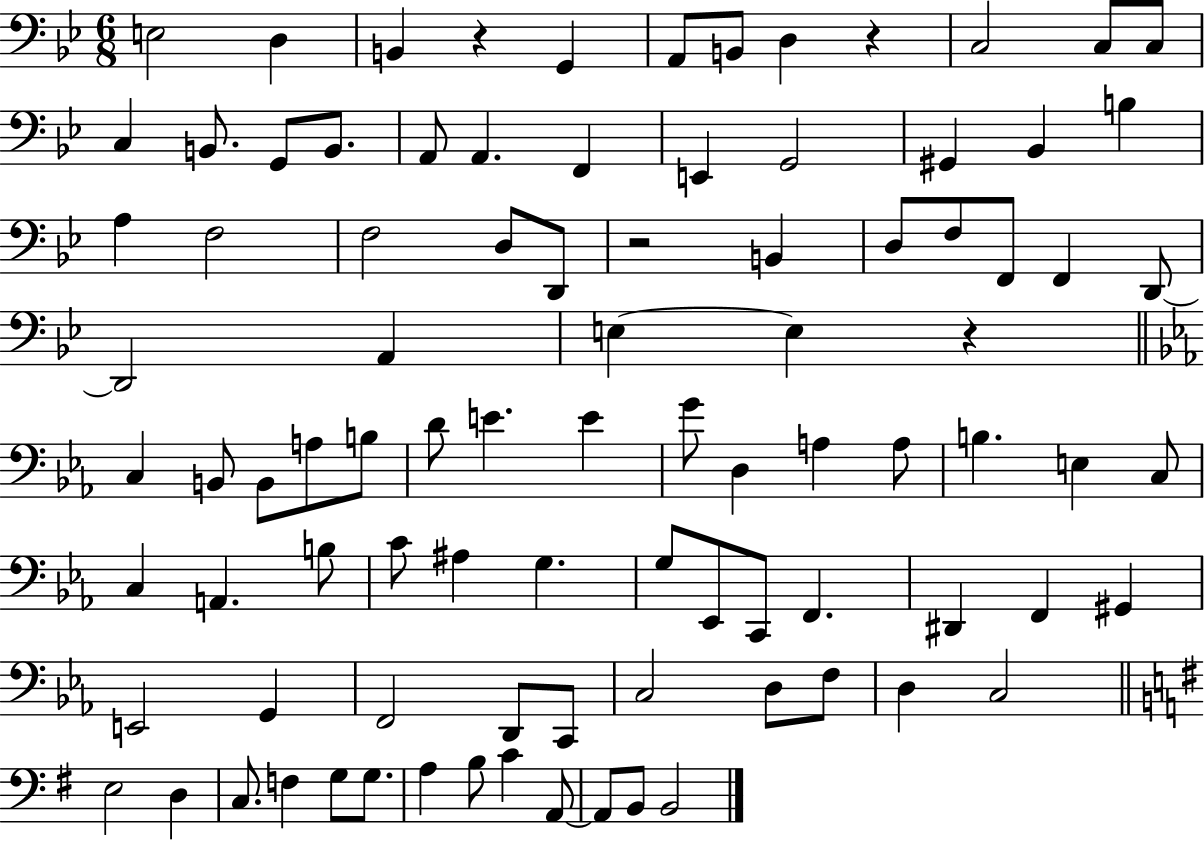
{
  \clef bass
  \numericTimeSignature
  \time 6/8
  \key bes \major
  e2 d4 | b,4 r4 g,4 | a,8 b,8 d4 r4 | c2 c8 c8 | \break c4 b,8. g,8 b,8. | a,8 a,4. f,4 | e,4 g,2 | gis,4 bes,4 b4 | \break a4 f2 | f2 d8 d,8 | r2 b,4 | d8 f8 f,8 f,4 d,8~ | \break d,2 a,4 | e4~ e4 r4 | \bar "||" \break \key c \minor c4 b,8 b,8 a8 b8 | d'8 e'4. e'4 | g'8 d4 a4 a8 | b4. e4 c8 | \break c4 a,4. b8 | c'8 ais4 g4. | g8 ees,8 c,8 f,4. | dis,4 f,4 gis,4 | \break e,2 g,4 | f,2 d,8 c,8 | c2 d8 f8 | d4 c2 | \break \bar "||" \break \key g \major e2 d4 | c8. f4 g8 g8. | a4 b8 c'4 a,8~ | a,8 b,8 b,2 | \break \bar "|."
}